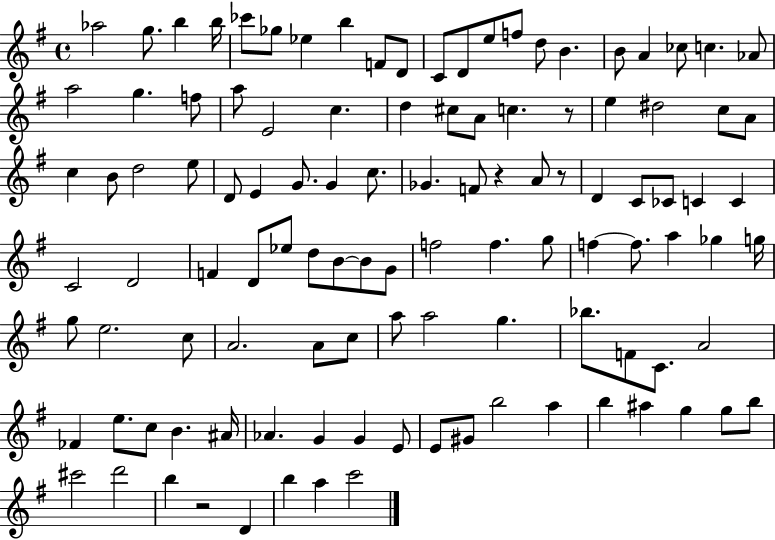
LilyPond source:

{
  \clef treble
  \time 4/4
  \defaultTimeSignature
  \key g \major
  aes''2 g''8. b''4 b''16 | ces'''8 ges''8 ees''4 b''4 f'8 d'8 | c'8 d'8 e''8 f''8 d''8 b'4. | b'8 a'4 ces''8 c''4. aes'8 | \break a''2 g''4. f''8 | a''8 e'2 c''4. | d''4 cis''8 a'8 c''4. r8 | e''4 dis''2 c''8 a'8 | \break c''4 b'8 d''2 e''8 | d'8 e'4 g'8. g'4 c''8. | ges'4. f'8 r4 a'8 r8 | d'4 c'8 ces'8 c'4 c'4 | \break c'2 d'2 | f'4 d'8 ees''8 d''8 b'8~ b'8 g'8 | f''2 f''4. g''8 | f''4~ f''8. a''4 ges''4 g''16 | \break g''8 e''2. c''8 | a'2. a'8 c''8 | a''8 a''2 g''4. | bes''8. f'8 c'8. a'2 | \break fes'4 e''8. c''8 b'4. ais'16 | aes'4. g'4 g'4 e'8 | e'8 gis'8 b''2 a''4 | b''4 ais''4 g''4 g''8 b''8 | \break cis'''2 d'''2 | b''4 r2 d'4 | b''4 a''4 c'''2 | \bar "|."
}